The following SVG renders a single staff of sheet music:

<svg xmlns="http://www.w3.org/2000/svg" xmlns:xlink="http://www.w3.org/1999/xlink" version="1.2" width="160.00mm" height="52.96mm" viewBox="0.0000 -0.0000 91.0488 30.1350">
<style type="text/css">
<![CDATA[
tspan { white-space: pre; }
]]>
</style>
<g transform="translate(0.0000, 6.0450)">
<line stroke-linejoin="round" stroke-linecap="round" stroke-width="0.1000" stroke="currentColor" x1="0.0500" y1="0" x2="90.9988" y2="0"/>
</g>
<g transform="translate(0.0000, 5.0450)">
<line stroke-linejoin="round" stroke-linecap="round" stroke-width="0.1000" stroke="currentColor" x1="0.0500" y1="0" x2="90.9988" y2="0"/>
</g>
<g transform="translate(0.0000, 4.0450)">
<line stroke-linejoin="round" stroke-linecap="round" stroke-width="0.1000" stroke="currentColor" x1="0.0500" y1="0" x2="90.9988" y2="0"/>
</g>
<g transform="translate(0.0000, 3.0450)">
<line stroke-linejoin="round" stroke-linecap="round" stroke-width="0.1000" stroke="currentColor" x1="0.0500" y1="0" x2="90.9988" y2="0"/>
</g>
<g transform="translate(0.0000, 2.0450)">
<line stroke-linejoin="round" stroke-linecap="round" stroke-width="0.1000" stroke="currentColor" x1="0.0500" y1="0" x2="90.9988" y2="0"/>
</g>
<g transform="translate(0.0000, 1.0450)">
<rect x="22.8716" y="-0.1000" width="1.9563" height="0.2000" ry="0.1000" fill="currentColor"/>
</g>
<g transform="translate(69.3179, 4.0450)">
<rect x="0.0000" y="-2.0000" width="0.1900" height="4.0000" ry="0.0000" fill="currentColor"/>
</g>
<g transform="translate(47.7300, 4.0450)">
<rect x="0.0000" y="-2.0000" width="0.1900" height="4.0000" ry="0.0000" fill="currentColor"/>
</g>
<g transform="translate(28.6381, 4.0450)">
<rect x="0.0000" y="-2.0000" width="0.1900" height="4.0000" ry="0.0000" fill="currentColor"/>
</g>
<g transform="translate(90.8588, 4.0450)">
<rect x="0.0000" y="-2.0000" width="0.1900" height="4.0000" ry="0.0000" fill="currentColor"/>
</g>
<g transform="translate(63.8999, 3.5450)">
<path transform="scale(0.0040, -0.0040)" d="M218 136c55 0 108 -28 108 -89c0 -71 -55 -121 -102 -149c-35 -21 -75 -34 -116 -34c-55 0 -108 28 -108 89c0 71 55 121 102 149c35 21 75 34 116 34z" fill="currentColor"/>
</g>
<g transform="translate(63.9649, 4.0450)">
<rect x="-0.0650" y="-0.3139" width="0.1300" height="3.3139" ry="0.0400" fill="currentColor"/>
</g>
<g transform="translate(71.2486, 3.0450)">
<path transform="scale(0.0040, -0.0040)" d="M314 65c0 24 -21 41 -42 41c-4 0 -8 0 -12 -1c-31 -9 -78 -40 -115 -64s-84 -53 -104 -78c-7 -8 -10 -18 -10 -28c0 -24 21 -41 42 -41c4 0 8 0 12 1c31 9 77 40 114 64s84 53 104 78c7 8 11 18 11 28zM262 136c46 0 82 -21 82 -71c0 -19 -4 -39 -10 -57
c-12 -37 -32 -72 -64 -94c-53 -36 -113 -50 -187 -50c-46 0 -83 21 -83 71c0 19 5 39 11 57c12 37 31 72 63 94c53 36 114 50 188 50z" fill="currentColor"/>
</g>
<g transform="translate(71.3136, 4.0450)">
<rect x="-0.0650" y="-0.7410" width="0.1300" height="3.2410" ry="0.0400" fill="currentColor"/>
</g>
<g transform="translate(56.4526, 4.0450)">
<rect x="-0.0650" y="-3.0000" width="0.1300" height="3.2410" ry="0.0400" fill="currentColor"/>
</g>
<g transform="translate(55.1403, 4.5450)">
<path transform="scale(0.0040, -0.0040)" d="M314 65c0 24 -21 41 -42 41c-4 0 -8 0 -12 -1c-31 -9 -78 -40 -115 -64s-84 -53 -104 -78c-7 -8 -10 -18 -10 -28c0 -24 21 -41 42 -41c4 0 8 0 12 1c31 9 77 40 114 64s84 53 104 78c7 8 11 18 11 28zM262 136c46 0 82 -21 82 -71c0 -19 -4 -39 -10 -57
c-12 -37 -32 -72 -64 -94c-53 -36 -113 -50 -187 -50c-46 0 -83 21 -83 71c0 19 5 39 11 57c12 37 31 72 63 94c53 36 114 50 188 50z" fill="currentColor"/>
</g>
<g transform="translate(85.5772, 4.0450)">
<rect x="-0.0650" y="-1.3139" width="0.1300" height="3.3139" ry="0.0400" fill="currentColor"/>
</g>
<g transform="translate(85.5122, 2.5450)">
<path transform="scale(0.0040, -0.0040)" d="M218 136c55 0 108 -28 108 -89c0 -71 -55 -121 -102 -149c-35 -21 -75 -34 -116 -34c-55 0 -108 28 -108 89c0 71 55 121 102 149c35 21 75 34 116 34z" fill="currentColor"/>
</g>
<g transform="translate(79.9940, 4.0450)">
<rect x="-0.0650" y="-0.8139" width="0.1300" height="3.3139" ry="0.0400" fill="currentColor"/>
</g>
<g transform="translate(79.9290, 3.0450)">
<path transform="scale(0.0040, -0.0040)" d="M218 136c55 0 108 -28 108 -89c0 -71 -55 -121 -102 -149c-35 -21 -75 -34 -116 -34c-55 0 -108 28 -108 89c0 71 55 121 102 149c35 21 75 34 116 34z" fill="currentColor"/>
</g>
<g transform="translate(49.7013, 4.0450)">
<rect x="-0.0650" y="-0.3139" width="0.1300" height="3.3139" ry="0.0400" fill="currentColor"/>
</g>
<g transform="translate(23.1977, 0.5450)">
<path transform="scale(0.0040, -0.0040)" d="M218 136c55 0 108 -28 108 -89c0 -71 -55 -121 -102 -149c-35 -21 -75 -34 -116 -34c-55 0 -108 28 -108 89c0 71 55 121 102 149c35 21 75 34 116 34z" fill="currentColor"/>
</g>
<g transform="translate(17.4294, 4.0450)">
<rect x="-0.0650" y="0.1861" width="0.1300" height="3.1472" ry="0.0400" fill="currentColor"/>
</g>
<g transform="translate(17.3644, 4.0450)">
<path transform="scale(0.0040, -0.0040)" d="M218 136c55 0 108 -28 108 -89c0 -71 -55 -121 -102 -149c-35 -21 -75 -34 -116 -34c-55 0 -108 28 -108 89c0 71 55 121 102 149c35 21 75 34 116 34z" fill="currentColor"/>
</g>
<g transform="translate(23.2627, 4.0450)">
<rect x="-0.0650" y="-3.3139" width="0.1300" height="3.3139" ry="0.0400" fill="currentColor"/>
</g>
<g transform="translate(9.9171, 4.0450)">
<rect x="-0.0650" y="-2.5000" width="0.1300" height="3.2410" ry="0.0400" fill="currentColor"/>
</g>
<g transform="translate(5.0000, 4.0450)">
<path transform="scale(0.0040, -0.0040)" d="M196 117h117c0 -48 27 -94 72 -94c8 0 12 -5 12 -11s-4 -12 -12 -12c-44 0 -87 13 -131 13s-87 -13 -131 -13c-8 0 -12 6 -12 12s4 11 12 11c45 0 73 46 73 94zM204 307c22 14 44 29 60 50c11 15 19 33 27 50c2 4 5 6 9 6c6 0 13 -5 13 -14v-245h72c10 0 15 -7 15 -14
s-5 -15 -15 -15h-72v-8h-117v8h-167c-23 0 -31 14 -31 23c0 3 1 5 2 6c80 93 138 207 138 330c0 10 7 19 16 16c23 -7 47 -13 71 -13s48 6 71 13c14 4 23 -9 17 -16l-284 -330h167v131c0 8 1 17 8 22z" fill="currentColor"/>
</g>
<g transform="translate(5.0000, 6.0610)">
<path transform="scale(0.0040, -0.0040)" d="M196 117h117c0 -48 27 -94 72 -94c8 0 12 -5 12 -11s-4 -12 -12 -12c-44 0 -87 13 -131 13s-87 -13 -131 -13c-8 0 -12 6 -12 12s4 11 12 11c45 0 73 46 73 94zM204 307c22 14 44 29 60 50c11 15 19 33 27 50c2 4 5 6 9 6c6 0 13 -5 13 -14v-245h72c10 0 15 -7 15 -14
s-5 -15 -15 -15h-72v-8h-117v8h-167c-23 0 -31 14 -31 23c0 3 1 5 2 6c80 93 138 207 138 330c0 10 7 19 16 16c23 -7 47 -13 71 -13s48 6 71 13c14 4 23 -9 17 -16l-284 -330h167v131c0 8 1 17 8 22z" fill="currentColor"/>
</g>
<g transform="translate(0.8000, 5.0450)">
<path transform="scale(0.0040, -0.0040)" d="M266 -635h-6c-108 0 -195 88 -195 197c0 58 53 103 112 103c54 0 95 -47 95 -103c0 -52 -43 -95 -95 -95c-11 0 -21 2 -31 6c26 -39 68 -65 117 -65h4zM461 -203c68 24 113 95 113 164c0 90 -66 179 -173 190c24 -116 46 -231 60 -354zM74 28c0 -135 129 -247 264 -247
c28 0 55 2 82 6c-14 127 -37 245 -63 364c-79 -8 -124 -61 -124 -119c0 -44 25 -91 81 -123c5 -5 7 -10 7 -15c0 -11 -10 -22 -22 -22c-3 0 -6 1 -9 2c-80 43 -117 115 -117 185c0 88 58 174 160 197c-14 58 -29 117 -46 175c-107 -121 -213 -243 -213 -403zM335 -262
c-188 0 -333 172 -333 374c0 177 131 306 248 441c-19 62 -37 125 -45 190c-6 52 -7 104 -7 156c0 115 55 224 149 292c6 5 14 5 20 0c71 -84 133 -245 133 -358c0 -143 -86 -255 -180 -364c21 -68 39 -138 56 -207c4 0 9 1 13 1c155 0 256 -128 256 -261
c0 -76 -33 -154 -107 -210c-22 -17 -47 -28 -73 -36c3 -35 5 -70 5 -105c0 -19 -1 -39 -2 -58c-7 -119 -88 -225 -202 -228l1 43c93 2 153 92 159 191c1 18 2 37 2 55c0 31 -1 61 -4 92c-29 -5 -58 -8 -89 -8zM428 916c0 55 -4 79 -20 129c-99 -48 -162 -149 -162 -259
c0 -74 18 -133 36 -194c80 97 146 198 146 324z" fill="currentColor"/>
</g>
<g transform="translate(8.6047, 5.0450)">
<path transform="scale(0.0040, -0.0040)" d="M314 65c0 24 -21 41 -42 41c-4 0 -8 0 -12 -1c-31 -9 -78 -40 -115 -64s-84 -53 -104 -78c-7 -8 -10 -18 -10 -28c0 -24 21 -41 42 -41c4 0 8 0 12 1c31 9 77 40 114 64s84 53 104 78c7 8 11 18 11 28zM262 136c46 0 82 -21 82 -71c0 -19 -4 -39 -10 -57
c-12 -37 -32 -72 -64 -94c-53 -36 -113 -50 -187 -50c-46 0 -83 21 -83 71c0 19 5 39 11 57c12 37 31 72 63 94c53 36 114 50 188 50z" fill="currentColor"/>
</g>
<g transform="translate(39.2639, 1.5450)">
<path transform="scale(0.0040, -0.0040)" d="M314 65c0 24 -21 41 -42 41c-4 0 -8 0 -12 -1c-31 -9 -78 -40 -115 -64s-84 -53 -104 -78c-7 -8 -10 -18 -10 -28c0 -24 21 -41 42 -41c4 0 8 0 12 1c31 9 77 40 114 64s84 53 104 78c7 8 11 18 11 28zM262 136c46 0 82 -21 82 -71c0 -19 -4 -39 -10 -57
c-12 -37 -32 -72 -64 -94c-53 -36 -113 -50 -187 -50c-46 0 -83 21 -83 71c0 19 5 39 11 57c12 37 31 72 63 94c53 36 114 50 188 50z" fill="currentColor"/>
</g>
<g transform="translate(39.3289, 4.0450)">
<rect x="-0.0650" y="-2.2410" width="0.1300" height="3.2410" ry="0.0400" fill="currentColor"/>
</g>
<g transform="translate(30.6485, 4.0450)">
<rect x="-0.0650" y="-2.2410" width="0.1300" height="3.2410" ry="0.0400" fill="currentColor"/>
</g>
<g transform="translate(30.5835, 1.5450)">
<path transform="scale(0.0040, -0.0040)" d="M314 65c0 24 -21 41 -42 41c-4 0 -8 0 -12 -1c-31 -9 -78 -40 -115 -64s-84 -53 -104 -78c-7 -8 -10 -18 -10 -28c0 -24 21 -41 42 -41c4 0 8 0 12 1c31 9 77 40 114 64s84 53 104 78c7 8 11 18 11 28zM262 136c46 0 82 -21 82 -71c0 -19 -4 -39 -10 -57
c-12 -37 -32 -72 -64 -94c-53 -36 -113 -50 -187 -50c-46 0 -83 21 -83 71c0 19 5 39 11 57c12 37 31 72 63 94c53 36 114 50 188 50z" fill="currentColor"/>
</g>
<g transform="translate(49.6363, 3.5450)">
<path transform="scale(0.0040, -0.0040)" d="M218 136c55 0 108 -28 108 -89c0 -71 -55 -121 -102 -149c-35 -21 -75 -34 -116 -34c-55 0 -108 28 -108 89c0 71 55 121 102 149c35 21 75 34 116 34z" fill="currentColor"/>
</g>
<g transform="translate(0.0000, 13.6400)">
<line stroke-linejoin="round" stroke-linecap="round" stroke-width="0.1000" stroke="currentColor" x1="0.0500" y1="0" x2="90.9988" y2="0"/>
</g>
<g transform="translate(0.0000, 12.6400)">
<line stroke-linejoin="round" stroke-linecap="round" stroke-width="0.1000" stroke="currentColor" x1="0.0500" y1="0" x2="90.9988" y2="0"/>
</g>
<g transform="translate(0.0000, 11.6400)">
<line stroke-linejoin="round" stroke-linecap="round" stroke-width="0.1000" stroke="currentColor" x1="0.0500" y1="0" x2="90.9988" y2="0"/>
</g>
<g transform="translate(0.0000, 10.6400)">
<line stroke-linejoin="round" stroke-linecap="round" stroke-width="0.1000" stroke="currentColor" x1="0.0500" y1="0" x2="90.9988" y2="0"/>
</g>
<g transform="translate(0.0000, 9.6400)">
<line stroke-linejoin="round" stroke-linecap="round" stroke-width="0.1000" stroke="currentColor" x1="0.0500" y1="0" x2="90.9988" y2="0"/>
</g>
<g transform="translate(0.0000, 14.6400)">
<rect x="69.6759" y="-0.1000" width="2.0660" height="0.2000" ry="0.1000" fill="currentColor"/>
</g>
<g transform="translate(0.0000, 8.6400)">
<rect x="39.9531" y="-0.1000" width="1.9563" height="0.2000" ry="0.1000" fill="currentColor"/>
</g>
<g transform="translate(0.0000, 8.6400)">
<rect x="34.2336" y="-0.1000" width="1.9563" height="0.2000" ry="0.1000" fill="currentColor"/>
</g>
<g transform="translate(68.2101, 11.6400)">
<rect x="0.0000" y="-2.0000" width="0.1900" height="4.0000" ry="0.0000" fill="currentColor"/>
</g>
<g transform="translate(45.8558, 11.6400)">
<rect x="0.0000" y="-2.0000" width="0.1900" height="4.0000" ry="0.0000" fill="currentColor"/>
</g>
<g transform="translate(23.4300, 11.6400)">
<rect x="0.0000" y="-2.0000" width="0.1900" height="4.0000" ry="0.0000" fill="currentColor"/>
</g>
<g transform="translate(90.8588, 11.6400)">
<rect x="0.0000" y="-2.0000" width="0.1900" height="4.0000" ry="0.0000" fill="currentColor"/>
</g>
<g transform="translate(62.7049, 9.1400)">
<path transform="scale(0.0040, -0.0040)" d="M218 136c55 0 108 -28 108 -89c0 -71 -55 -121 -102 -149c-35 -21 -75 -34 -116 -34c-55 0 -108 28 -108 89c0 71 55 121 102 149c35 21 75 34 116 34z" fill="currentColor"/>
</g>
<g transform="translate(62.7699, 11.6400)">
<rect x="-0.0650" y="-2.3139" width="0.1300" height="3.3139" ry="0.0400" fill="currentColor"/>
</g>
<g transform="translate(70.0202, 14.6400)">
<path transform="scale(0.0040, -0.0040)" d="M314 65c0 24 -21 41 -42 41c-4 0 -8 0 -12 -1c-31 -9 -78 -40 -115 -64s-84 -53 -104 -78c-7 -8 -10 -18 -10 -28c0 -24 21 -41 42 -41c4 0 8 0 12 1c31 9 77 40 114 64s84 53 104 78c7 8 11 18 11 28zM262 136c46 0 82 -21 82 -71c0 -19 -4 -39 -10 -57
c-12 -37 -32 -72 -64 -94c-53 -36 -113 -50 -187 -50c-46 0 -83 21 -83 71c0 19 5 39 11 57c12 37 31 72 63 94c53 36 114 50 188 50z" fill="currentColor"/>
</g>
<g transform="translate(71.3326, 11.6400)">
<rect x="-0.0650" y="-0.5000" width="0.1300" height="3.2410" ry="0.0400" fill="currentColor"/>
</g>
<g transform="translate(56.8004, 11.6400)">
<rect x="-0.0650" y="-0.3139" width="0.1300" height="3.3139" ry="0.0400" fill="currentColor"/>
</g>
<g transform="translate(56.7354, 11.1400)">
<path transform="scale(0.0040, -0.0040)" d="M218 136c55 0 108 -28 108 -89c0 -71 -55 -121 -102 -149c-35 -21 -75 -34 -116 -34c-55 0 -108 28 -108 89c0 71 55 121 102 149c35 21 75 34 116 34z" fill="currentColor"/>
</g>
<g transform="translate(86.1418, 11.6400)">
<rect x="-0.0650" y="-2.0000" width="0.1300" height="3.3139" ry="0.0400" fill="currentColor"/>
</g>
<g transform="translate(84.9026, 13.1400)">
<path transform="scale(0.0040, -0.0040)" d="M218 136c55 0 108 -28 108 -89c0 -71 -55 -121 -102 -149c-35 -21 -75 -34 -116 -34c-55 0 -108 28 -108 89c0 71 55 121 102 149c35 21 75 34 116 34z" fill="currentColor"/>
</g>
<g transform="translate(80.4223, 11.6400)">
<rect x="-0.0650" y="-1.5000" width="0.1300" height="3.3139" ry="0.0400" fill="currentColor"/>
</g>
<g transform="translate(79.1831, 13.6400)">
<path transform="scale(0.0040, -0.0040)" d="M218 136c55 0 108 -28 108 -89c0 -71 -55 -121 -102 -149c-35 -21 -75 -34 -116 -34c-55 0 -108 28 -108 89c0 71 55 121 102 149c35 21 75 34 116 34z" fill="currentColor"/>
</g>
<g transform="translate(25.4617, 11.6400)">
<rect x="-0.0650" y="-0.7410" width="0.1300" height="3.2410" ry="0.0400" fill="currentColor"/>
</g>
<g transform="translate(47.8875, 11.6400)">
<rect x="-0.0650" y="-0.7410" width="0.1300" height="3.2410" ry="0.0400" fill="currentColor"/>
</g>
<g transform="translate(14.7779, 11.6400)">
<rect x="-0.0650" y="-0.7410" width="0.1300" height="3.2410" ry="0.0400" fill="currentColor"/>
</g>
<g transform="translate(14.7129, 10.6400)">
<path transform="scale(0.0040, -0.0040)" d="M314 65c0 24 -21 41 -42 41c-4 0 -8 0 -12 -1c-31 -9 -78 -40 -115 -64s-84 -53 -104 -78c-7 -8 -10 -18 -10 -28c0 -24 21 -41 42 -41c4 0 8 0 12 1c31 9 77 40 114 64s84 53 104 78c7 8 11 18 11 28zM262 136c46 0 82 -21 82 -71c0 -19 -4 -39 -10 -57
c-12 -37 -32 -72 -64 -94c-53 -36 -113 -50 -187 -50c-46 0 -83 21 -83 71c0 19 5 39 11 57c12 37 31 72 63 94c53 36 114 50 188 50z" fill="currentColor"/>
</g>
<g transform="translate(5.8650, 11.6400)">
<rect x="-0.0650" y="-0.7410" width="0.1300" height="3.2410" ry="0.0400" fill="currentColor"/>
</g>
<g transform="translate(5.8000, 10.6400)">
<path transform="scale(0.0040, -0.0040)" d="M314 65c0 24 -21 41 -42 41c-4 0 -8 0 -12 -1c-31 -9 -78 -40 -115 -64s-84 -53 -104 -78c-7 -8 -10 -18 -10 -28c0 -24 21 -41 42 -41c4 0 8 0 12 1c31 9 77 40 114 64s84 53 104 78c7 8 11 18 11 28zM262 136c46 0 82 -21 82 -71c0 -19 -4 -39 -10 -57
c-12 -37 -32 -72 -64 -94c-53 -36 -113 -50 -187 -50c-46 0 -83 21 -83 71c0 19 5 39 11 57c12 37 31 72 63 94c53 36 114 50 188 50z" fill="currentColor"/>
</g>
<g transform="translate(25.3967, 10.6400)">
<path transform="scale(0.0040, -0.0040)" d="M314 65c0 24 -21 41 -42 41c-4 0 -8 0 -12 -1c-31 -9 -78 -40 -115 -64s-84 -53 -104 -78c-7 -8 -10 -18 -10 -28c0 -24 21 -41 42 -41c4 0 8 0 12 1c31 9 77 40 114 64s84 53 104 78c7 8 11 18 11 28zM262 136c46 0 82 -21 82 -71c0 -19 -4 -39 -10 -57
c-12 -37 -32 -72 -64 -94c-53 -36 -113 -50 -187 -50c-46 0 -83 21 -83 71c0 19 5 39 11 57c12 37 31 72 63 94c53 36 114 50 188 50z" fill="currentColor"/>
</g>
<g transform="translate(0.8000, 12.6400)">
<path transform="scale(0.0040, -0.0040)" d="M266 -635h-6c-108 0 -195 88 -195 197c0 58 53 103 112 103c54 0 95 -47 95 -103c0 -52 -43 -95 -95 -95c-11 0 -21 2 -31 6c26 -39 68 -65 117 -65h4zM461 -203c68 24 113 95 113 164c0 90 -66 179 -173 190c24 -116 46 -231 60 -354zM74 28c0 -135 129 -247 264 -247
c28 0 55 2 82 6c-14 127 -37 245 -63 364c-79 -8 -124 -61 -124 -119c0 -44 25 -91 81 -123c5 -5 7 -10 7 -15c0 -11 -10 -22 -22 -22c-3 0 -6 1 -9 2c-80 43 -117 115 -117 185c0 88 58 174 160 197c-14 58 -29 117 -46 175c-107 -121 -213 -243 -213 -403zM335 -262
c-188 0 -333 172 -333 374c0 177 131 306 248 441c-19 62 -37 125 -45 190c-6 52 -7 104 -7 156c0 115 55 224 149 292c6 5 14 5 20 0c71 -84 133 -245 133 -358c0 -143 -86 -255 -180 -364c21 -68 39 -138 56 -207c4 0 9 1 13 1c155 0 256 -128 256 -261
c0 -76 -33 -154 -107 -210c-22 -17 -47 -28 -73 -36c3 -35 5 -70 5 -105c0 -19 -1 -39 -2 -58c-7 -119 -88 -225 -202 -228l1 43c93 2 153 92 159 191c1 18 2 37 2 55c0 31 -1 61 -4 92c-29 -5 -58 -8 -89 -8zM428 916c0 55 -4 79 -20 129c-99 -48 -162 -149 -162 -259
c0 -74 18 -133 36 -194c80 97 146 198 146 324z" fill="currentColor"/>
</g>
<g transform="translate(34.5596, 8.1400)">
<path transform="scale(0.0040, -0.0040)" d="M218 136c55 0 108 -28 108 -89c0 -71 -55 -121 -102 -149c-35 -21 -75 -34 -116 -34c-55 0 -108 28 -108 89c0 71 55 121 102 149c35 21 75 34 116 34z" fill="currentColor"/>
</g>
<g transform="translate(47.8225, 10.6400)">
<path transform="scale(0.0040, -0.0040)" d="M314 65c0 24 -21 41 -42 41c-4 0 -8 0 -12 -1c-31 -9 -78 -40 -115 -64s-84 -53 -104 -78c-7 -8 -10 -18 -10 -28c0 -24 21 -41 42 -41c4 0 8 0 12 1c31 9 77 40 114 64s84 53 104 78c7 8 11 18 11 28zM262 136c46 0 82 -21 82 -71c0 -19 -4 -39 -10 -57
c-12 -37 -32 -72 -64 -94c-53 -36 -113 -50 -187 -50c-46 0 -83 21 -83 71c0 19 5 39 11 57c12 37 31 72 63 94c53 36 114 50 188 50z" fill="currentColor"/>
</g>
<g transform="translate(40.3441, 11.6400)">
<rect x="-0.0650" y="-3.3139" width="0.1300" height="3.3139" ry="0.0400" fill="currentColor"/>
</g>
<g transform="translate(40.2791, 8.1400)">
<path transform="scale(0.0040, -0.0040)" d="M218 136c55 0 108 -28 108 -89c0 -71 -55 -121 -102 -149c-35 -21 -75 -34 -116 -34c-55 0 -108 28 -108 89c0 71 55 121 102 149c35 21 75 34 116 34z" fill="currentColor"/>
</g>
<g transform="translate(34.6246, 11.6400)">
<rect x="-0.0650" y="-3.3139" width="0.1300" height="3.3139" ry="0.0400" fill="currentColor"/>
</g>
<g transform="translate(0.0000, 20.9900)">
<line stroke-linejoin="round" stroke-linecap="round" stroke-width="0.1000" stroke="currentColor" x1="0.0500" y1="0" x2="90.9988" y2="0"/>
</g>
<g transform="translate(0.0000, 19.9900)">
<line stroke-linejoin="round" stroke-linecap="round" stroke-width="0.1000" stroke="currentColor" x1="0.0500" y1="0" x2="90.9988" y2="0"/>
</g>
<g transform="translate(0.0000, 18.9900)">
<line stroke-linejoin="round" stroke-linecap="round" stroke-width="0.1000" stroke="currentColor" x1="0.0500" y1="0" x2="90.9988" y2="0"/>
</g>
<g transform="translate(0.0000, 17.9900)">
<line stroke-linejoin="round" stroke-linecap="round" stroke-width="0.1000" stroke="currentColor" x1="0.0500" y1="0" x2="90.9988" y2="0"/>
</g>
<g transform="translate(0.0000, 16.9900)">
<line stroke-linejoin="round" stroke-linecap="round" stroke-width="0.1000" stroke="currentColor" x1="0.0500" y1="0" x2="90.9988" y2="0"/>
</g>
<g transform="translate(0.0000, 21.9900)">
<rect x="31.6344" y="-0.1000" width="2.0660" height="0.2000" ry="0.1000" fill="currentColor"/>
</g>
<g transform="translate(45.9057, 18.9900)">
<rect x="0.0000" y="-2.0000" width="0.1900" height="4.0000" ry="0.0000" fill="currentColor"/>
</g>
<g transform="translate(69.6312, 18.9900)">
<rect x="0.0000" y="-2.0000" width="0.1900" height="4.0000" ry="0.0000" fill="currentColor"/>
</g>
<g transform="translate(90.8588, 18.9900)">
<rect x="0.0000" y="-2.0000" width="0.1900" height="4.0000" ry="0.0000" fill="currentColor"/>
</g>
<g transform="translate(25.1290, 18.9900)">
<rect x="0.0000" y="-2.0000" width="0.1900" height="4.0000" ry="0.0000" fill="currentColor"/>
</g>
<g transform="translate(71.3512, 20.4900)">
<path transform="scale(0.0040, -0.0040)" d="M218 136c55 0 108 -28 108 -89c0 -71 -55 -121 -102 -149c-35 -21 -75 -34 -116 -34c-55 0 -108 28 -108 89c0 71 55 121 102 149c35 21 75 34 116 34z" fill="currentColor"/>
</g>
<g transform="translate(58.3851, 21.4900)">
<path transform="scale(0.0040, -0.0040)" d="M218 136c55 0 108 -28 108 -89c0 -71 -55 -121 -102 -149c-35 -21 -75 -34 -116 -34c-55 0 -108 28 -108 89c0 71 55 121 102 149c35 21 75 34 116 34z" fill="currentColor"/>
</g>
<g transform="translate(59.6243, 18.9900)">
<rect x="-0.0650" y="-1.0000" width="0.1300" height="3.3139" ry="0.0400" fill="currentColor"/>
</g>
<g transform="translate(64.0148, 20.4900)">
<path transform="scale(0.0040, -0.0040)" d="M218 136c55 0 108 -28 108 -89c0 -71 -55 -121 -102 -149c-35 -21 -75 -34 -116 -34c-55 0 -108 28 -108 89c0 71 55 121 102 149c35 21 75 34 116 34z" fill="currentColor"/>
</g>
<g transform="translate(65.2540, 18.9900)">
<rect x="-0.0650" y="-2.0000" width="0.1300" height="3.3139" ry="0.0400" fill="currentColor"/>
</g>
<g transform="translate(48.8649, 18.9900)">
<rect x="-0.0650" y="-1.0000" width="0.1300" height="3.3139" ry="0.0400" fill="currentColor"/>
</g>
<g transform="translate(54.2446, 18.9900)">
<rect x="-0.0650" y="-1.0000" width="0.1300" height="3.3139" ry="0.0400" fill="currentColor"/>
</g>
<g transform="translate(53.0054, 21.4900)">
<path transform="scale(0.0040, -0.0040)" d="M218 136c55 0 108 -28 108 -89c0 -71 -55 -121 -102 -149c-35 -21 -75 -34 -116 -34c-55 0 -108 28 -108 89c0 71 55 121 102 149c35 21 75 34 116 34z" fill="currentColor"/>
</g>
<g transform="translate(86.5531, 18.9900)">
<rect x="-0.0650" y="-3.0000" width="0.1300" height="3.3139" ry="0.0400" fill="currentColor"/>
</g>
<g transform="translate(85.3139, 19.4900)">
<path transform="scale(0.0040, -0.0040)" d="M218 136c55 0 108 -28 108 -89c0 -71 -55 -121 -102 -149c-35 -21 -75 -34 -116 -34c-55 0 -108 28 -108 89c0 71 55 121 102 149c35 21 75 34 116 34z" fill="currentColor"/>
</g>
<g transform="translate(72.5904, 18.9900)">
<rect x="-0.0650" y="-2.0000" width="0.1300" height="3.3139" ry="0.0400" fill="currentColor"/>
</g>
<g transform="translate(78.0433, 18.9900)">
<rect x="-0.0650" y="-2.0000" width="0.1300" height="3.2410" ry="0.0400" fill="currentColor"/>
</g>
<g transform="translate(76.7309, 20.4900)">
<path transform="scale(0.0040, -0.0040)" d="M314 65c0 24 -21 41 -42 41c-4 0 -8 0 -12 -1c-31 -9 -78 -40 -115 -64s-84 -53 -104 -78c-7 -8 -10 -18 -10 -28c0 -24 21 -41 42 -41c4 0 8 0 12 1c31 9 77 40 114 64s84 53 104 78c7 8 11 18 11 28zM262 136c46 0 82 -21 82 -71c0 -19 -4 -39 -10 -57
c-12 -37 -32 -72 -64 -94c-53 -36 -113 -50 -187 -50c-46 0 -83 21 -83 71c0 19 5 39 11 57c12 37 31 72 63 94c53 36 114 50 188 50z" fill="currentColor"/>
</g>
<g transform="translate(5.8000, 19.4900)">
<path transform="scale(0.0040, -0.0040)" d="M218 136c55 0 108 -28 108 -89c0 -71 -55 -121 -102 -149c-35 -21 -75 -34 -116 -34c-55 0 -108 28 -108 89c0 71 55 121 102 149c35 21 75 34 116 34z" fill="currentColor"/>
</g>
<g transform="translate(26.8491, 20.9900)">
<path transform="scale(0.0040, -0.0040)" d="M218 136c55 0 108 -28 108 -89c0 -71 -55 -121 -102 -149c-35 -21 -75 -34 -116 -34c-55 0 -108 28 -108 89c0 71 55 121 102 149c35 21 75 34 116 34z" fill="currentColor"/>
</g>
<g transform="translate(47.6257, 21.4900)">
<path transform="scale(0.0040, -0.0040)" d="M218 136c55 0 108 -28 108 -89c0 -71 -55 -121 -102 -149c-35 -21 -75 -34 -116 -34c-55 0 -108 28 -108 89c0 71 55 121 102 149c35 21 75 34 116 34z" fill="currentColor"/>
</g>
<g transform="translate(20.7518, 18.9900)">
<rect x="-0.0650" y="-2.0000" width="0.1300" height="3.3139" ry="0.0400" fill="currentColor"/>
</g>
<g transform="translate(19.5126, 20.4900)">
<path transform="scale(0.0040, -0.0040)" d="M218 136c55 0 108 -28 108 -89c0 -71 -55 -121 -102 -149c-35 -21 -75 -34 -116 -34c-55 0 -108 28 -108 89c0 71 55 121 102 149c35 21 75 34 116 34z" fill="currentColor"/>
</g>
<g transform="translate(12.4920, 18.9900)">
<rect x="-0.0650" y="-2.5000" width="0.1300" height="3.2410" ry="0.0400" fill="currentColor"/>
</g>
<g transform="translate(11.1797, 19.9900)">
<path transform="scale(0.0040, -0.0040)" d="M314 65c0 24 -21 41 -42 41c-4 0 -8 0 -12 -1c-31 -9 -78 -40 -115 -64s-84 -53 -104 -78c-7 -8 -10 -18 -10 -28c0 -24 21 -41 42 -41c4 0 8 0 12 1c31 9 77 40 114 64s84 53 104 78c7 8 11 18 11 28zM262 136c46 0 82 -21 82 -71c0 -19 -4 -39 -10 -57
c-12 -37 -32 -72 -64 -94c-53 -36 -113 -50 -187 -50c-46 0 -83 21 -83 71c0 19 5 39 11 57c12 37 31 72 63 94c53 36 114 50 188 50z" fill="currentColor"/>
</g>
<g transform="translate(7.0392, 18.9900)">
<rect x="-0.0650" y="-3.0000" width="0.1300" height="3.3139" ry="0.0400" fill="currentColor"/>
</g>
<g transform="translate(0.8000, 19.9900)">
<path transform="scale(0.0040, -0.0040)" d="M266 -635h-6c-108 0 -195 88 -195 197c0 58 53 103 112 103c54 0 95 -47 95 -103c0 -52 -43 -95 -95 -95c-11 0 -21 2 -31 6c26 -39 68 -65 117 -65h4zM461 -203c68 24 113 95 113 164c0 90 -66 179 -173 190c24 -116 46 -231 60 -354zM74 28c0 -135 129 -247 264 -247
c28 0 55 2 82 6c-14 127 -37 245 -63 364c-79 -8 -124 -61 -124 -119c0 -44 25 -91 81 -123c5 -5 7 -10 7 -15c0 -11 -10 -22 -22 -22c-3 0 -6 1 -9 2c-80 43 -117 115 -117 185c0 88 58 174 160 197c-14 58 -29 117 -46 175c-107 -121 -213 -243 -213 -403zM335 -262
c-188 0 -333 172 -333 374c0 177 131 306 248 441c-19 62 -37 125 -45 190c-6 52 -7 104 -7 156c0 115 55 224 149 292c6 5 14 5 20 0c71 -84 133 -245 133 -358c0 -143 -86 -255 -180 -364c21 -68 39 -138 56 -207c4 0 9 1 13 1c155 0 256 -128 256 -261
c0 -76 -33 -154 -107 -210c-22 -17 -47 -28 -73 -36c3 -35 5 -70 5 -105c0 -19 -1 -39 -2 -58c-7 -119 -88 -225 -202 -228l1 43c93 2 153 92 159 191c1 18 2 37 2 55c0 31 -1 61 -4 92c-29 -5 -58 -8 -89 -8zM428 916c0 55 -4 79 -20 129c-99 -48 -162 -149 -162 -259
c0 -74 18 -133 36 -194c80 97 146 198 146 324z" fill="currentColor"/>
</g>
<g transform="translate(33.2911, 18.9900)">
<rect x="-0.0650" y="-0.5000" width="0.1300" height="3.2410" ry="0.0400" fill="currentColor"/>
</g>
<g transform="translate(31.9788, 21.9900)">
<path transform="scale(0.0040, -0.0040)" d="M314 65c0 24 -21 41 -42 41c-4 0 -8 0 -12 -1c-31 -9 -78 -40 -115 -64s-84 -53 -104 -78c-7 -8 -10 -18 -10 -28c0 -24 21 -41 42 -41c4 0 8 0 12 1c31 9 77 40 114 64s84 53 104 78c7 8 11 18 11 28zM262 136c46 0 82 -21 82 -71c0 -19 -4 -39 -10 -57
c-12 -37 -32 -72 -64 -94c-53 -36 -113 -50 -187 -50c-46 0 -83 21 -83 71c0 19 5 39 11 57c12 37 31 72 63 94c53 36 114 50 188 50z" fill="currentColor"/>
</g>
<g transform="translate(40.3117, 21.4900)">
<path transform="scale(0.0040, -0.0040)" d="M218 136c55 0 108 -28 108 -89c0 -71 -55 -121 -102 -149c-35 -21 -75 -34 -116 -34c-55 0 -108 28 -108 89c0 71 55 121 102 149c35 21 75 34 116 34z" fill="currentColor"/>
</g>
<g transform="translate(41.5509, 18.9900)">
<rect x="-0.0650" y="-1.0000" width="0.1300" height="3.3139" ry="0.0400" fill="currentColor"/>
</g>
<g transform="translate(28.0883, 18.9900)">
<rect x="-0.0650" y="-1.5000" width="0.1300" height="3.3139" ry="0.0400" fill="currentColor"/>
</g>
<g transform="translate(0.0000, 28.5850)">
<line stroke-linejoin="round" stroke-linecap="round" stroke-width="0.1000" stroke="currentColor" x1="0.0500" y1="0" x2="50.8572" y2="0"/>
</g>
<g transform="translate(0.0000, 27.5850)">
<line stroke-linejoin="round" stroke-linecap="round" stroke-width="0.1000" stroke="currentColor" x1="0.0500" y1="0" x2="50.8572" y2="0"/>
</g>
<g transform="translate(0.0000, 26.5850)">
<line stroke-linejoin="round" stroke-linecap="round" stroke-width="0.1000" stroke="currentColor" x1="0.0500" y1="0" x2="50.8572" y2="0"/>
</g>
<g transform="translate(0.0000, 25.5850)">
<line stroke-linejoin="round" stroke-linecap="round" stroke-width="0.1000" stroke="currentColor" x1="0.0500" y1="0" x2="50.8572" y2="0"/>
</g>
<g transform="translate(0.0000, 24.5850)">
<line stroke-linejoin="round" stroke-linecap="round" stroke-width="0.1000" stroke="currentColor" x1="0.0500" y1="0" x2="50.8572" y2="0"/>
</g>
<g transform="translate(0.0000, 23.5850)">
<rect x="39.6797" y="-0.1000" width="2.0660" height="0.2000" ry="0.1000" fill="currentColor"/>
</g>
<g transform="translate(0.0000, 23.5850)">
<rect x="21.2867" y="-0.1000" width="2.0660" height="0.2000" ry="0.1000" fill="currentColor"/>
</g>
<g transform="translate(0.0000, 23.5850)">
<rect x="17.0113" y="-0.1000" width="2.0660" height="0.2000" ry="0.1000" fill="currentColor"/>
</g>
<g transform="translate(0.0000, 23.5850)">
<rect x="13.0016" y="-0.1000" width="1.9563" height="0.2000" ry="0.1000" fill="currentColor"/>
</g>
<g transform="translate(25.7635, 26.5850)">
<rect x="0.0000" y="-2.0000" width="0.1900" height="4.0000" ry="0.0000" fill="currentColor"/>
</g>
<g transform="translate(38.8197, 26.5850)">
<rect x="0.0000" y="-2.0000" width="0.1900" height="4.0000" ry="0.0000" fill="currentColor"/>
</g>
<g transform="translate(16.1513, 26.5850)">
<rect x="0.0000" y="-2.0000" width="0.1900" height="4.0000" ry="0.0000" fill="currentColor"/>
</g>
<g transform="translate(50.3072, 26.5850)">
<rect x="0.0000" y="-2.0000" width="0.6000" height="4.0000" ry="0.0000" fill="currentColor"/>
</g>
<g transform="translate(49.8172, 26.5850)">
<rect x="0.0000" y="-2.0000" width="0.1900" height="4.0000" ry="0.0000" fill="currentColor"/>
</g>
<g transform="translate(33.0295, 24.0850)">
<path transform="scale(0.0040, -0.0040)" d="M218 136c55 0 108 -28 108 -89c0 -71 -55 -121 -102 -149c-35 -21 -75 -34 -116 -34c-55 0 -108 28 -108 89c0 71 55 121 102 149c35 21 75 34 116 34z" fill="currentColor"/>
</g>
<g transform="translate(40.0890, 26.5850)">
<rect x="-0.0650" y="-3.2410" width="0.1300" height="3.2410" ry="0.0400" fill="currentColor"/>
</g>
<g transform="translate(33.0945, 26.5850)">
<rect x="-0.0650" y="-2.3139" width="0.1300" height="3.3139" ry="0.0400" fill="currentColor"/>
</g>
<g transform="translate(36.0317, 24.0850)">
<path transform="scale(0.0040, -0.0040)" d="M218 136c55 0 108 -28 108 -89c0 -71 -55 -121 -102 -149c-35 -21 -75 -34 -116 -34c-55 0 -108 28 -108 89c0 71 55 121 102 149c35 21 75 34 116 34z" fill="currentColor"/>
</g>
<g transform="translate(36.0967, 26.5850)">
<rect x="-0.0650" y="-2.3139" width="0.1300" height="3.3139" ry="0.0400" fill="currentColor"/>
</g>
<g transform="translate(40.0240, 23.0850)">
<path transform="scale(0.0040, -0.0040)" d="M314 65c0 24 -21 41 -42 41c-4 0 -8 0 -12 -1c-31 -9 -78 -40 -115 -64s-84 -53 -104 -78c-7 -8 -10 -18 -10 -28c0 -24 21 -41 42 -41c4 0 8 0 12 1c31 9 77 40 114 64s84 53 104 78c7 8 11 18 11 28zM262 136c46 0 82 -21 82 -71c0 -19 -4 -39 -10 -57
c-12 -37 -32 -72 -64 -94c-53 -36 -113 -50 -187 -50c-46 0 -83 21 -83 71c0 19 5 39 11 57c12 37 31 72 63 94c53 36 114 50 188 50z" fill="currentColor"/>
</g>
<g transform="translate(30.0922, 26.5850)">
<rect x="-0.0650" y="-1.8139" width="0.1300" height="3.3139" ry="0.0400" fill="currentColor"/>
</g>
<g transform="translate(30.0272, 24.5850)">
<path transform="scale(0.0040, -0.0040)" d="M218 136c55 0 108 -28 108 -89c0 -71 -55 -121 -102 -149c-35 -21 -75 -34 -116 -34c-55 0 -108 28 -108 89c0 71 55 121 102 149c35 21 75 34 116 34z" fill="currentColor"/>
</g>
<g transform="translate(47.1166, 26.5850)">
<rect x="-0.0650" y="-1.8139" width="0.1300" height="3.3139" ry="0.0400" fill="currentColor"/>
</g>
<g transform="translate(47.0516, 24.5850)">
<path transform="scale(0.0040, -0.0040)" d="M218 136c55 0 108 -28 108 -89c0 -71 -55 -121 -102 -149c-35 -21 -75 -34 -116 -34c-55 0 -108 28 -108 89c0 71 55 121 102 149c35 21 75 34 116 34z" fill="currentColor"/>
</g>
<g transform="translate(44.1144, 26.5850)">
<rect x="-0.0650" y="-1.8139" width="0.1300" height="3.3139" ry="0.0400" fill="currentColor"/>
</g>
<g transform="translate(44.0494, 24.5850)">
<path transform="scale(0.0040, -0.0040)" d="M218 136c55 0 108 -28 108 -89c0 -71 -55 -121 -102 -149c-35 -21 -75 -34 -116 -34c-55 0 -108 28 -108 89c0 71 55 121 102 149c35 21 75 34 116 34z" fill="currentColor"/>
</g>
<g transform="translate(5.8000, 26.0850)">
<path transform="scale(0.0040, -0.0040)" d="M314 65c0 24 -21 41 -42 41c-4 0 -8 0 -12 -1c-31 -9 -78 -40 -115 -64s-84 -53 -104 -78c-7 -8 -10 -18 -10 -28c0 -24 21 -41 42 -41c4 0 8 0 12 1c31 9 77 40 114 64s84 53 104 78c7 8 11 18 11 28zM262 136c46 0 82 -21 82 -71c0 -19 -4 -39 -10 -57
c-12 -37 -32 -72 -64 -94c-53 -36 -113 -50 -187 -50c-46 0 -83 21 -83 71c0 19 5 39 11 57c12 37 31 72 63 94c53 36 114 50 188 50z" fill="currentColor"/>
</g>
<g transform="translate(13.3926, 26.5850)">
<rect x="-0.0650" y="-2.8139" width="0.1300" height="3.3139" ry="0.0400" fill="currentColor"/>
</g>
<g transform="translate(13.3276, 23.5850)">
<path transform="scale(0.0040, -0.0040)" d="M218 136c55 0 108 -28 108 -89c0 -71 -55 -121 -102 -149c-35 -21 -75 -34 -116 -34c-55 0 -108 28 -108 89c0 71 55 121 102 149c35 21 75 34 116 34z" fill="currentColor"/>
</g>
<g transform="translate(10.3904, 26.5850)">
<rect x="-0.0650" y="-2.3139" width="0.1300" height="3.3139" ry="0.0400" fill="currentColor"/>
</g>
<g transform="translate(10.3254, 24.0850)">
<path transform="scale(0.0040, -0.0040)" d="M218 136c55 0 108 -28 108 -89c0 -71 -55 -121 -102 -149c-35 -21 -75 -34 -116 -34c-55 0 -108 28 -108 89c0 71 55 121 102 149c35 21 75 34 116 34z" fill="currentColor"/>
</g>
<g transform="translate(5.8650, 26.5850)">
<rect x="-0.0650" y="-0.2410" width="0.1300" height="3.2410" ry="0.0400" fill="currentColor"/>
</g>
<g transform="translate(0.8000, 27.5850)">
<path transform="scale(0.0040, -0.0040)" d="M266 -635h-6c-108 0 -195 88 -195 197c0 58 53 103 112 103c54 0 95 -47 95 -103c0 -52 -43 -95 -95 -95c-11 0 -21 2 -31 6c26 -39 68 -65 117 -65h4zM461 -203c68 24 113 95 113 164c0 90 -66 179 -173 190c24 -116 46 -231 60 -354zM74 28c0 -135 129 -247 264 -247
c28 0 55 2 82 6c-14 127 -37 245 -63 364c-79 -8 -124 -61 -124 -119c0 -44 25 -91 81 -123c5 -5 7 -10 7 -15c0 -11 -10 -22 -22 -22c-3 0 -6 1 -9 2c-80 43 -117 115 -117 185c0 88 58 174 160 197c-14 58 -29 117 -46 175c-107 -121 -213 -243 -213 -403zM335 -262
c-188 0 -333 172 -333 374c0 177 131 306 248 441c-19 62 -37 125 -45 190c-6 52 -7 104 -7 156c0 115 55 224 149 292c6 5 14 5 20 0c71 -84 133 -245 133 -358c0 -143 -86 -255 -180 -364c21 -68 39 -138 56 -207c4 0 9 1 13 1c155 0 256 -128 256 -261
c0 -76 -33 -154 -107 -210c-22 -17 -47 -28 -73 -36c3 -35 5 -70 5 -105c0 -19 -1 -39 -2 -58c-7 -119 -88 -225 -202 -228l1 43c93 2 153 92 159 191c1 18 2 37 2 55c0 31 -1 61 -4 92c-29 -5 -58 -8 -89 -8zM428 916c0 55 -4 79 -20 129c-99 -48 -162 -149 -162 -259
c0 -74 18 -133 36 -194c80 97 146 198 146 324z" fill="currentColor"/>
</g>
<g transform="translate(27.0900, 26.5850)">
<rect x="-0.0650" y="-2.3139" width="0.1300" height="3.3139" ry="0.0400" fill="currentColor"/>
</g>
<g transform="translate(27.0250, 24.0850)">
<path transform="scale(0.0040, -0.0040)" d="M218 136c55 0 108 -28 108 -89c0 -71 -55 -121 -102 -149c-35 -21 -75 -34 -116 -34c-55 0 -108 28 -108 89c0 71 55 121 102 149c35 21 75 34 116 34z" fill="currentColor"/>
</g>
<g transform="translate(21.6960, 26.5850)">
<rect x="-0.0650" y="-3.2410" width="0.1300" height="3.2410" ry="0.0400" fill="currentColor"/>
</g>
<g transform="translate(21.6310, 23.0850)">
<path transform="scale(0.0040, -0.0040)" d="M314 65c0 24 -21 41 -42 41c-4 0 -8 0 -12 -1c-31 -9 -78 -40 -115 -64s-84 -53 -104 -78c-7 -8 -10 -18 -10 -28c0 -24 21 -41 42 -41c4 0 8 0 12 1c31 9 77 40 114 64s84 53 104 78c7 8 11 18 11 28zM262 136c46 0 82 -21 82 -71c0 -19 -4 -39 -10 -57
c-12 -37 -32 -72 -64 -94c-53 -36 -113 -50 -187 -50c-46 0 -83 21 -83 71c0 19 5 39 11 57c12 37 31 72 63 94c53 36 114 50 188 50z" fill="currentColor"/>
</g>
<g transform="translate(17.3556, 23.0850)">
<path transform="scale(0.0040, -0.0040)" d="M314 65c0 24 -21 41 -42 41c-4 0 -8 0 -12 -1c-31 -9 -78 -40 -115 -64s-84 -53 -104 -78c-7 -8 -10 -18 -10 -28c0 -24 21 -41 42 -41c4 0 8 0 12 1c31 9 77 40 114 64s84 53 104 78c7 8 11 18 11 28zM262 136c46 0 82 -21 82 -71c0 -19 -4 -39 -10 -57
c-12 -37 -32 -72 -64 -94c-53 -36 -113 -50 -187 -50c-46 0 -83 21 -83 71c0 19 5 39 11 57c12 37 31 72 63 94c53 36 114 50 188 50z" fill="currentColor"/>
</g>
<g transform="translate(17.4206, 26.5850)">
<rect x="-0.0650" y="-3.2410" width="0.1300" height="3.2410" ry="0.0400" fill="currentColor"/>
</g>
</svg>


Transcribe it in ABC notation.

X:1
T:
M:4/4
L:1/8
K:C
G4 B2 b2 | g4 g4 | c2 A4 c2 | d4 d2 e2 |
d4 d4 | d4 b2 b2 | d4 c2 g2 | C4 E2 F2 |
A2 G4 F2 | E2 C4 D2 | D2 D2 D2 F2 | F2 F4 A2 |
c4 g2 a2 | b4 b4 | g2 f2 g2 g2 | b4 f2 f2 |]